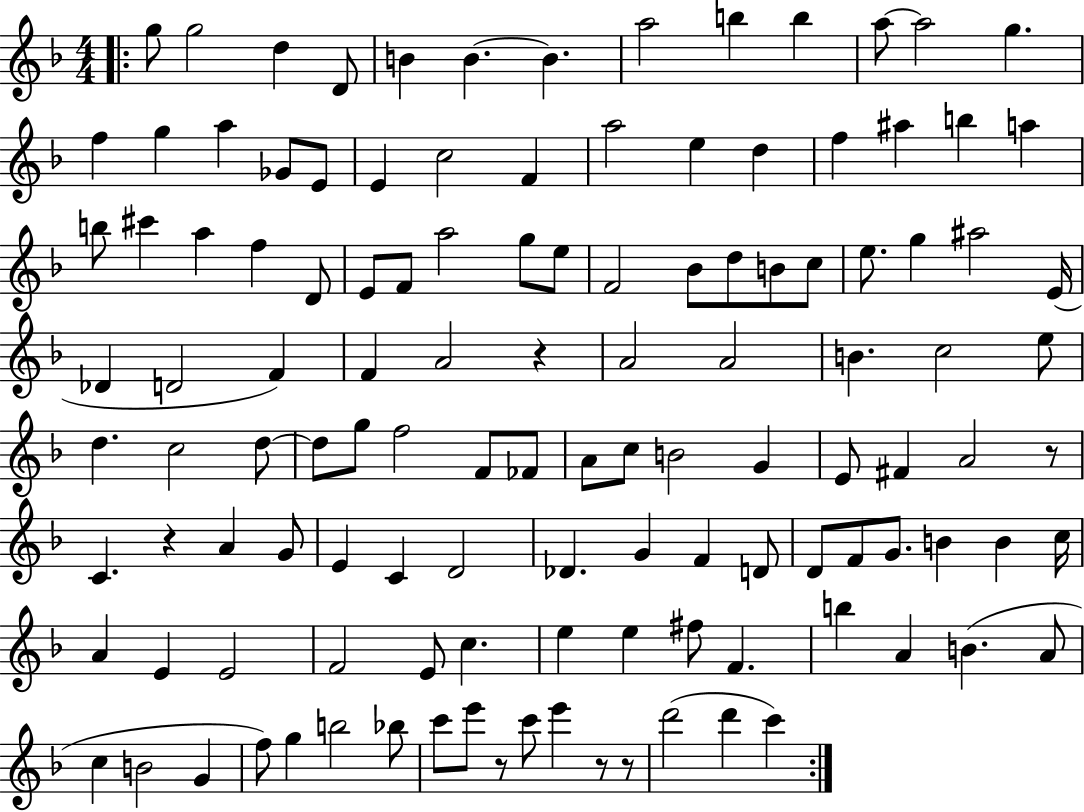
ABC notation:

X:1
T:
M:4/4
L:1/8
K:F
|: g g4 d2 D | =B2 =B3- =B3 | a4 =b2 =b2 | a- a4 g3 |
f2 g2 a2 _G E | E2 c4 F2 | a4 e2 d2 | f2 ^a2 =b2 =a2 |
=b ^c'2 a2 f2 D | E F a4 g e | F4 B d =B c | e3/2 g2 ^a4 (E/2 |
_D2 =D4 F2) | F2 A4 z2 | A4 A4 | =B3 c4 e |
d3 c4 d- | d g f4 F _F | A c =B4 G2 | E ^F2 A4 z |
C3 z2 A2 G | E2 C2 D4 | _D3 G2 F2 =D | D F G3/2 =B2 =B2 c/2 |
A2 E2 E4 | F4 E c3 | e2 e2 ^f =F3 | =b2 A2 (=B3 A |
c2 =B4 G2 | f) g2 =b4 _b | c' e' z c' e'2 z z | (d'4 d'2 c'2) :|